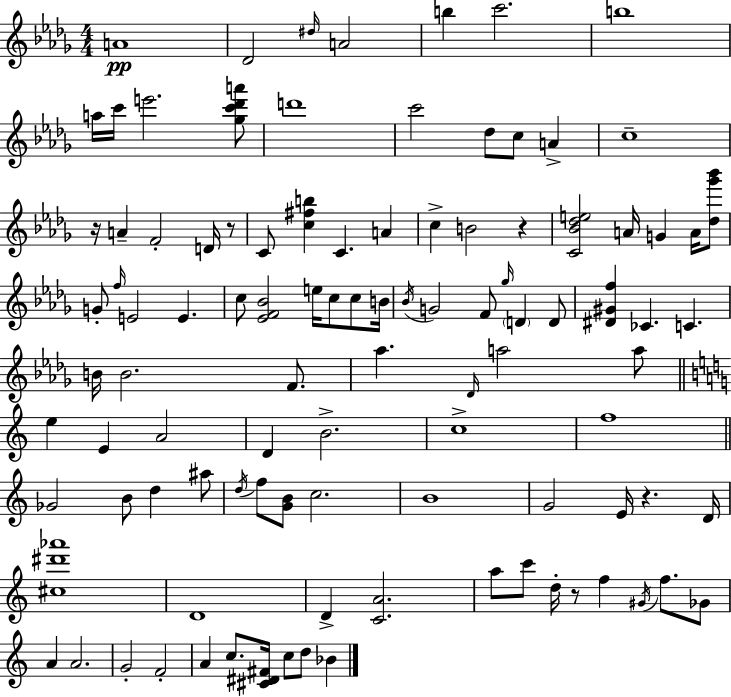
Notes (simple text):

A4/w Db4/h {D#5/s} A4/h B5/q C6/h. B5/w A5/s C6/s E6/h. [Gb5,C6,Db6,A6]/e D6/w C6/h Db5/e C5/e A4/q C5/w R/s A4/q F4/h D4/s R/e C4/e [C5,F#5,B5]/q C4/q. A4/q C5/q B4/h R/q [C4,Bb4,Db5,E5]/h A4/s G4/q A4/s [Db5,Gb6,Bb6]/e G4/e {F5/s} E4/h E4/q. C5/e [Eb4,F4,Bb4]/h E5/s C5/e C5/e B4/s {Bb4/s} G4/h F4/e {Gb5/s} D4/q D4/e [D#4,G#4,F5]/q Cb4/q. C4/q. B4/s B4/h. F4/e. Ab5/q. {Db4/s} A5/h A5/e E5/q E4/q A4/h D4/q B4/h. C5/w F5/w Gb4/h B4/e D5/q A#5/e {D5/s} F5/e [G4,B4]/e C5/h. B4/w G4/h E4/s R/q. D4/s [C#5,D#6,Ab6]/w D4/w D4/q [C4,A4]/h. A5/e C6/e D5/s R/e F5/q {G#4/s} F5/e. Gb4/e A4/q A4/h. G4/h F4/h A4/q C5/e. [C#4,D#4,F#4]/s C5/e D5/e Bb4/q